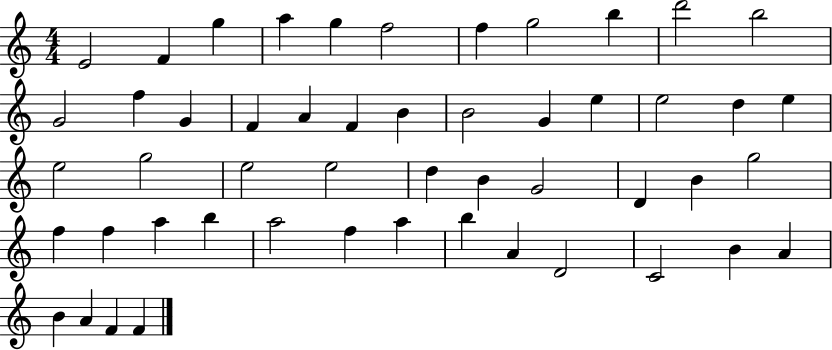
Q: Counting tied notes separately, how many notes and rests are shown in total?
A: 51